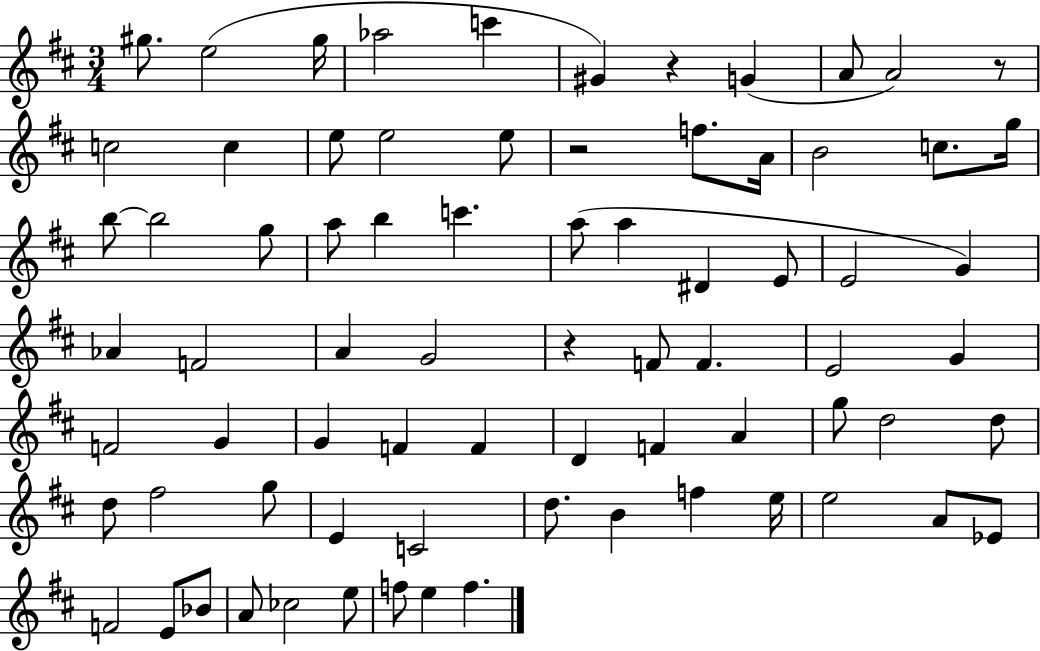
G#5/e. E5/h G#5/s Ab5/h C6/q G#4/q R/q G4/q A4/e A4/h R/e C5/h C5/q E5/e E5/h E5/e R/h F5/e. A4/s B4/h C5/e. G5/s B5/e B5/h G5/e A5/e B5/q C6/q. A5/e A5/q D#4/q E4/e E4/h G4/q Ab4/q F4/h A4/q G4/h R/q F4/e F4/q. E4/h G4/q F4/h G4/q G4/q F4/q F4/q D4/q F4/q A4/q G5/e D5/h D5/e D5/e F#5/h G5/e E4/q C4/h D5/e. B4/q F5/q E5/s E5/h A4/e Eb4/e F4/h E4/e Bb4/e A4/e Cb5/h E5/e F5/e E5/q F5/q.